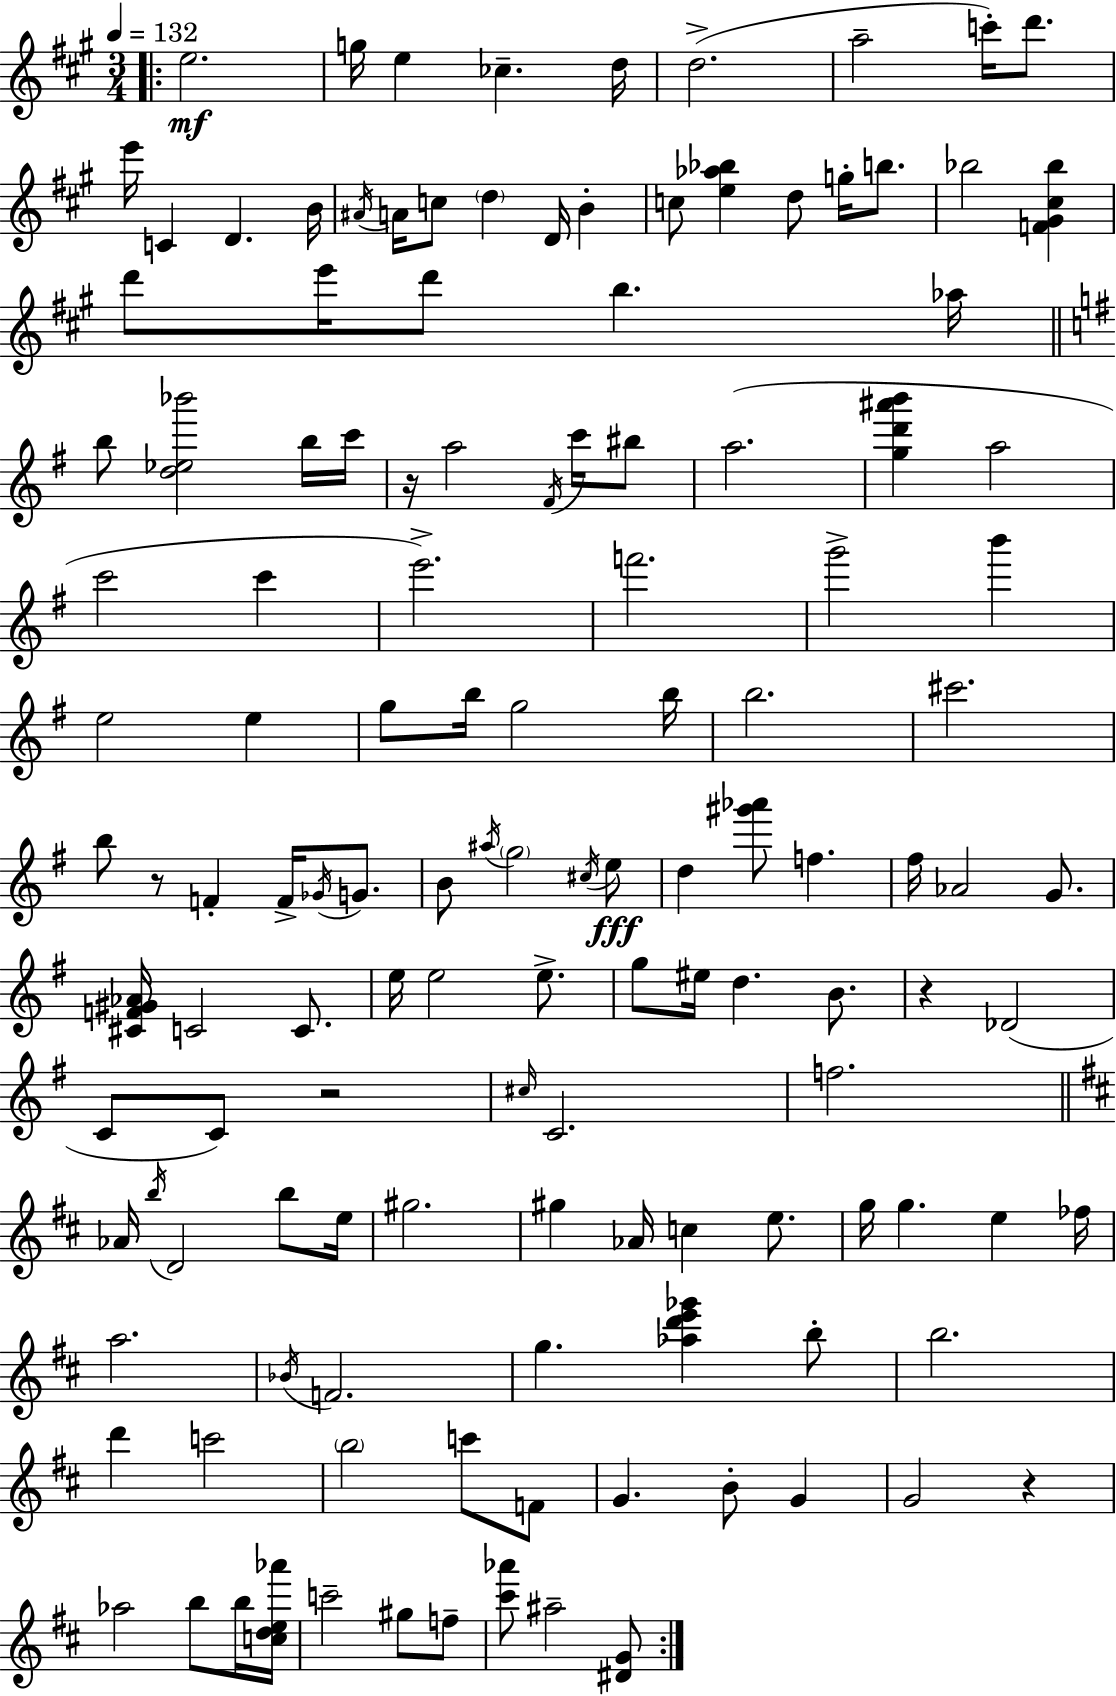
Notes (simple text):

E5/h. G5/s E5/q Cb5/q. D5/s D5/h. A5/h C6/s D6/e. E6/s C4/q D4/q. B4/s {A#4/s} A4/s C5/e D5/q D4/s B4/q C5/e [E5,Ab5,Bb5]/q D5/e G5/s B5/e. Bb5/h [F4,G#4,C#5,Bb5]/q D6/e E6/s D6/e B5/q. Ab5/s B5/e [D5,Eb5,Bb6]/h B5/s C6/s R/s A5/h {F#4/s} C6/s B#5/e A5/h. [G5,D6,A#6,B6]/q A5/h C6/h C6/q E6/h. F6/h. G6/h B6/q E5/h E5/q G5/e B5/s G5/h B5/s B5/h. C#6/h. B5/e R/e F4/q F4/s {Gb4/s} G4/e. B4/e {A#5/s} G5/h {C#5/s} E5/e D5/q [G#6,Ab6]/e F5/q. F#5/s Ab4/h G4/e. [C#4,F4,G#4,Ab4]/s C4/h C4/e. E5/s E5/h E5/e. G5/e E#5/s D5/q. B4/e. R/q Db4/h C4/e C4/e R/h {C#5/s} C4/h. F5/h. Ab4/s {B5/s} D4/h B5/e E5/s G#5/h. G#5/q Ab4/s C5/q E5/e. G5/s G5/q. E5/q Fb5/s A5/h. {Bb4/s} F4/h. G5/q. [Ab5,D6,E6,Gb6]/q B5/e B5/h. D6/q C6/h B5/h C6/e F4/e G4/q. B4/e G4/q G4/h R/q Ab5/h B5/e B5/s [C5,D5,E5,Ab6]/s C6/h G#5/e F5/e [C#6,Ab6]/e A#5/h [D#4,G4]/e